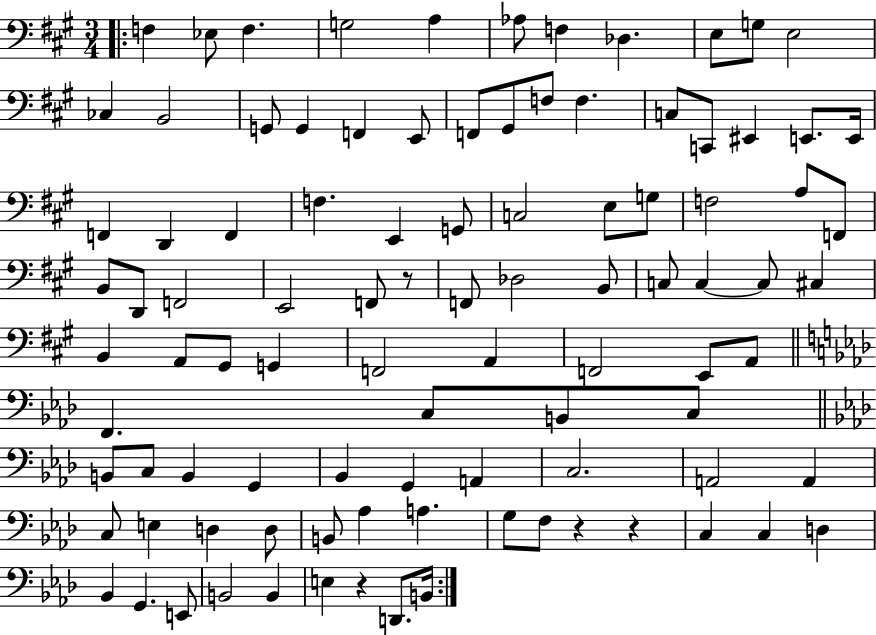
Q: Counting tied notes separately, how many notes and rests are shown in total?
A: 97